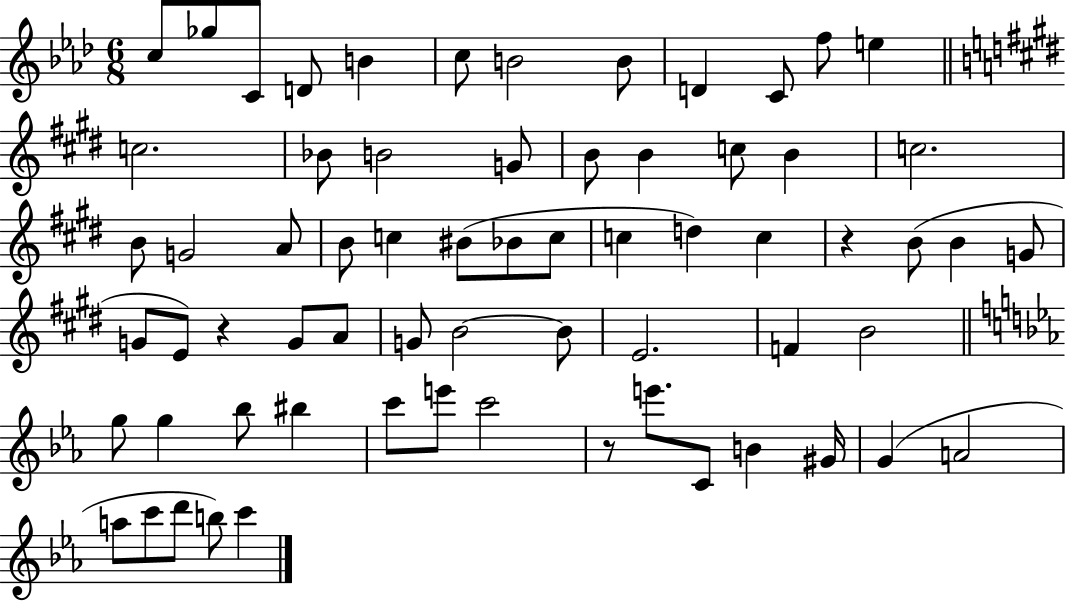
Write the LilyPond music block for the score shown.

{
  \clef treble
  \numericTimeSignature
  \time 6/8
  \key aes \major
  c''8 ges''8 c'8 d'8 b'4 | c''8 b'2 b'8 | d'4 c'8 f''8 e''4 | \bar "||" \break \key e \major c''2. | bes'8 b'2 g'8 | b'8 b'4 c''8 b'4 | c''2. | \break b'8 g'2 a'8 | b'8 c''4 bis'8( bes'8 c''8 | c''4 d''4) c''4 | r4 b'8( b'4 g'8 | \break g'8 e'8) r4 g'8 a'8 | g'8 b'2~ b'8 | e'2. | f'4 b'2 | \break \bar "||" \break \key c \minor g''8 g''4 bes''8 bis''4 | c'''8 e'''8 c'''2 | r8 e'''8. c'8 b'4 gis'16 | g'4( a'2 | \break a''8 c'''8 d'''8 b''8) c'''4 | \bar "|."
}